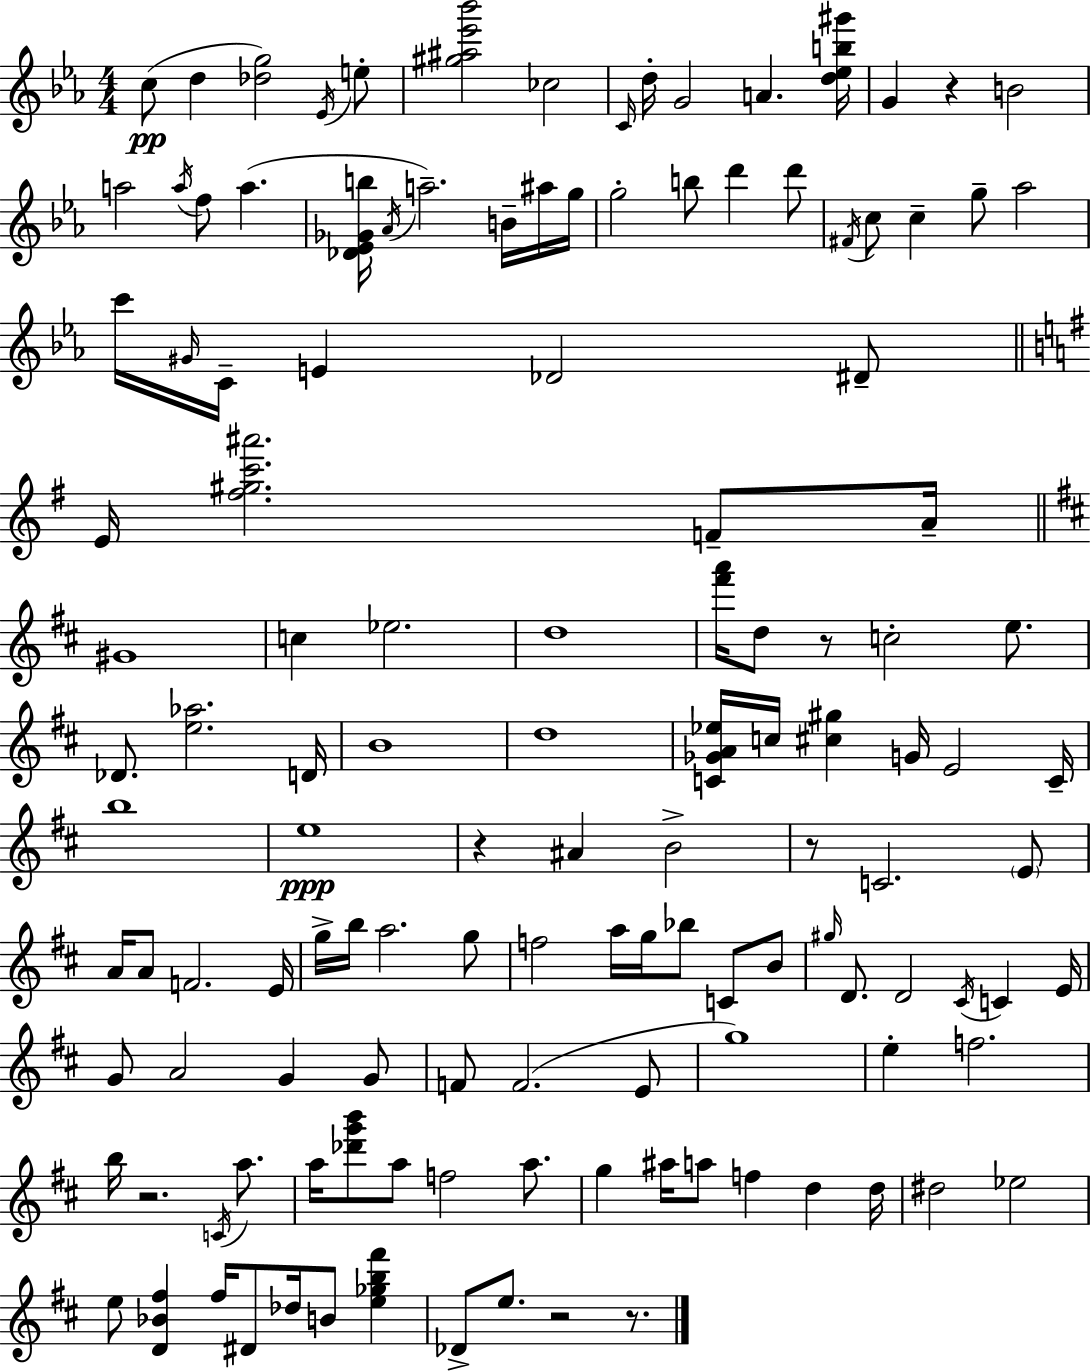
C5/e D5/q [Db5,G5]/h {Eb4/s} E5/e [G#5,A#5,Eb6,Bb6]/h Cb5/h {C4/s} D5/s G4/h A4/q. [D5,Eb5,B5,G#6]/s G4/q R/q B4/h A5/h {A5/s} F5/e A5/q. [Db4,Eb4,Gb4,B5]/s {Ab4/s} A5/h. B4/s A#5/s G5/s G5/h B5/e D6/q D6/e {F#4/s} C5/e C5/q G5/e Ab5/h C6/s {G#4/s} C4/s E4/q Db4/h D#4/e E4/s [F#5,G#5,C6,A#6]/h. F4/e A4/s G#4/w C5/q Eb5/h. D5/w [F#6,A6]/s D5/e R/e C5/h E5/e. Db4/e. [E5,Ab5]/h. D4/s B4/w D5/w [C4,Gb4,A4,Eb5]/s C5/s [C#5,G#5]/q G4/s E4/h C4/s B5/w E5/w R/q A#4/q B4/h R/e C4/h. E4/e A4/s A4/e F4/h. E4/s G5/s B5/s A5/h. G5/e F5/h A5/s G5/s Bb5/e C4/e B4/e {G#5/s} D4/e. D4/h {C#4/s} C4/q E4/s G4/e A4/h G4/q G4/e F4/e F4/h. E4/e G5/w E5/q F5/h. B5/s R/h. {C4/s} A5/e. A5/s [Db6,G6,B6]/e A5/e F5/h A5/e. G5/q A#5/s A5/e F5/q D5/q D5/s D#5/h Eb5/h E5/e [D4,Bb4,F#5]/q F#5/s D#4/e Db5/s B4/e [E5,Gb5,B5,F#6]/q Db4/e E5/e. R/h R/e.